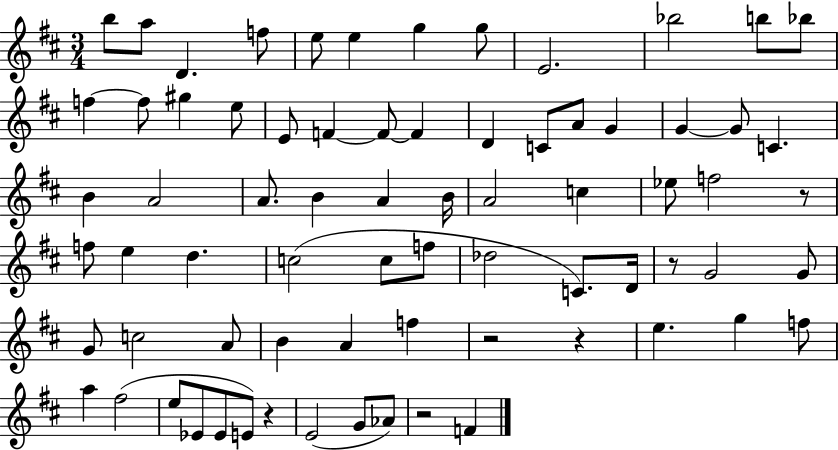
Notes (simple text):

B5/e A5/e D4/q. F5/e E5/e E5/q G5/q G5/e E4/h. Bb5/h B5/e Bb5/e F5/q F5/e G#5/q E5/e E4/e F4/q F4/e F4/q D4/q C4/e A4/e G4/q G4/q G4/e C4/q. B4/q A4/h A4/e. B4/q A4/q B4/s A4/h C5/q Eb5/e F5/h R/e F5/e E5/q D5/q. C5/h C5/e F5/e Db5/h C4/e. D4/s R/e G4/h G4/e G4/e C5/h A4/e B4/q A4/q F5/q R/h R/q E5/q. G5/q F5/e A5/q F#5/h E5/e Eb4/e Eb4/e E4/e R/q E4/h G4/e Ab4/e R/h F4/q